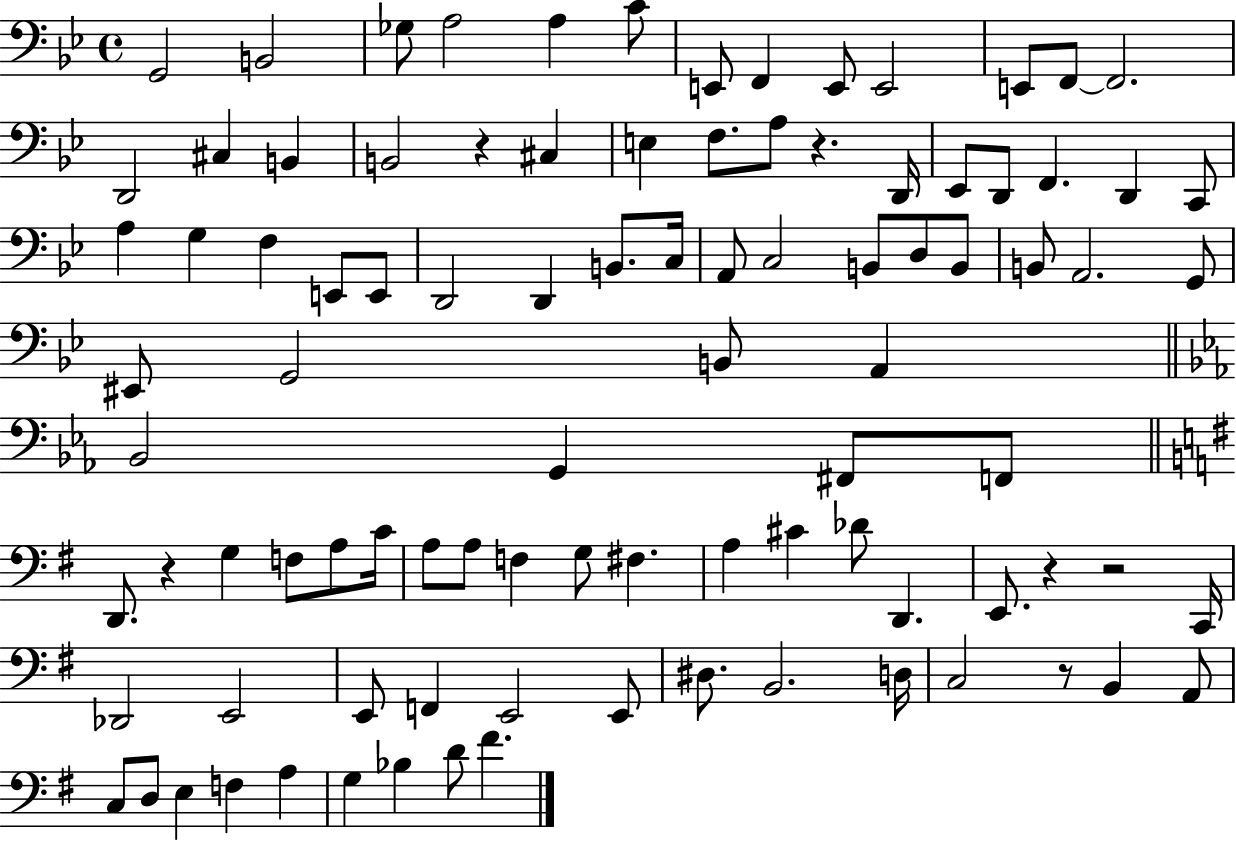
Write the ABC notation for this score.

X:1
T:
M:C
L:1/8
K:Bb clef=bass
G,,4 =B,,4 | _G, A,4 A,2 C | =E,, F,,2 =E,, =E,,4 | =E,, F,,- F,,6 |
D,,4 ^C,2 =B,,2 | =B,,4 z2 ^C,2 | =E,2 F,3/2 A, z3 D,,/2 | E,, D,, F,,3 D,,2 C,, |
A,2 G,2 F,2 =E,, =E,, | D,,4 D,,2 =B,,3/2 C,/2 | A,, C,4 =B,, D, =B,, | =B,, A,,6 G,, |
^E,, G,,4 =B,, A,,2 ||
K:Eb clef=bass
B,,4 G,,2 ^F,, =F,, ||
K:G clef=bass
D,,3/2 z2 G,2 =F, A, C/2 | A, A, =F,2 G, ^F,3 | A,2 ^C2 _D =D,,3 | E,,3/2 z2 z4 C,,/2 |
_D,,4 E,,4 | E,, =F,,2 E,,4 E,, | ^D,3/2 B,,6 =D,/2 | C,4 z B,,2 A,, |
C, D, E,2 =F,2 A,2 | G,2 _B,2 D F3 |]